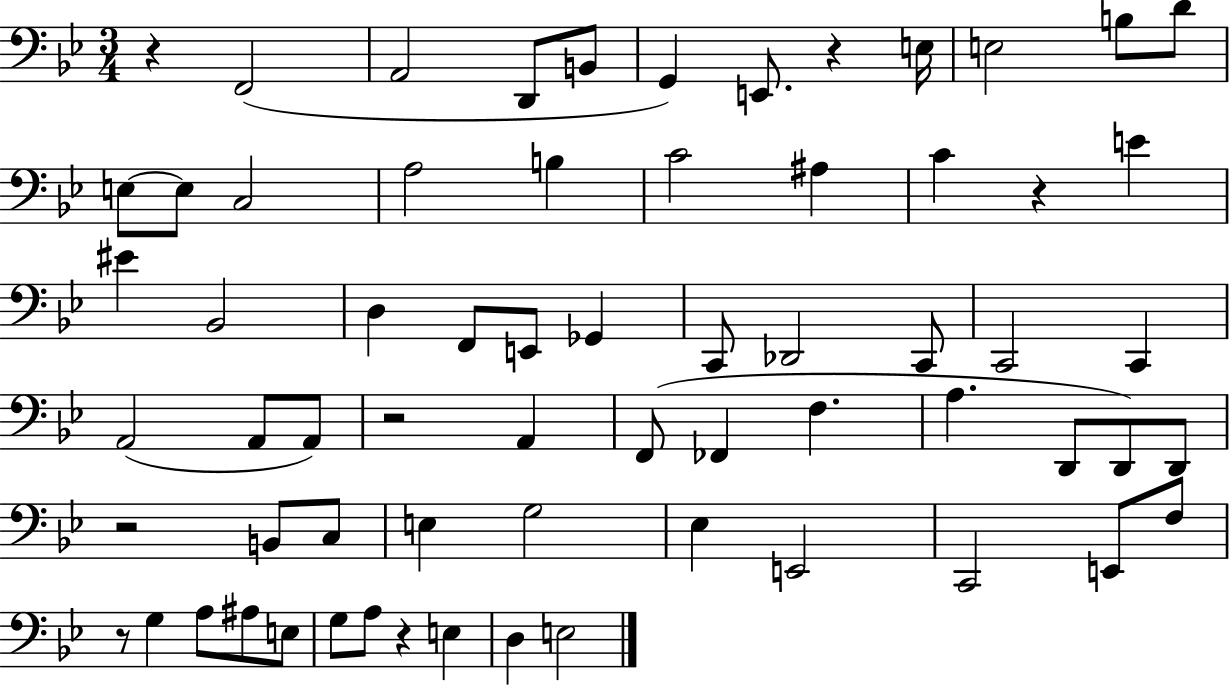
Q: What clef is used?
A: bass